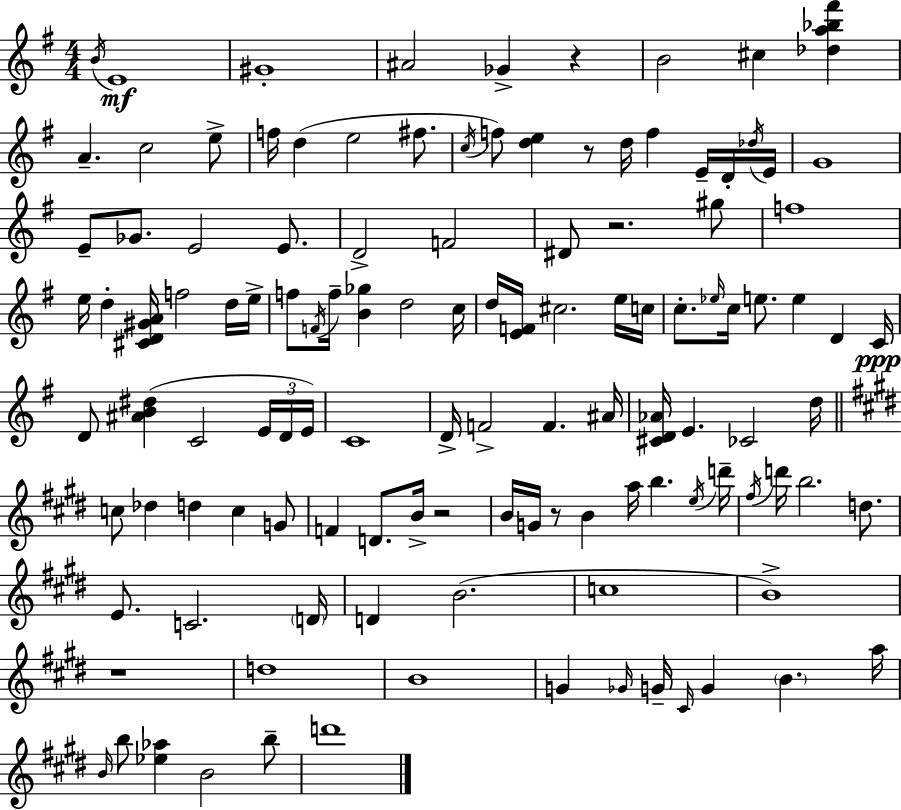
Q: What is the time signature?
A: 4/4